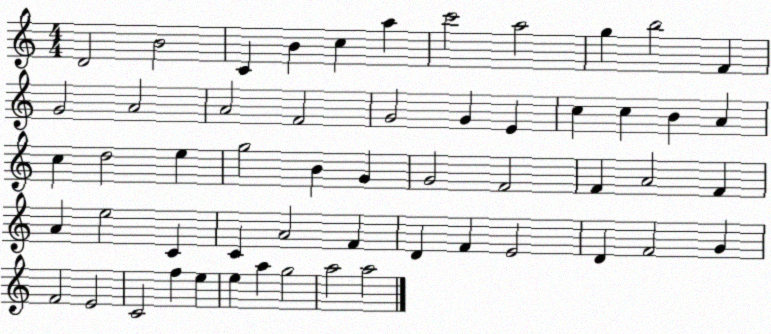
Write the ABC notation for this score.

X:1
T:
M:4/4
L:1/8
K:C
D4 B4 | C2 B2 c2 a2 | c'4 a4 | g2 b4 F2 |
G4 A4 | A4 F4 | G4 G2 E2 | c2 c2 B2 A2 |
c2 d4 e2 | g4 B2 G2 | G4 F4 | F2 A4 F2 |
A2 e4 C2 | C2 A4 F2 | D2 F2 E4 | D2 F4 G2 |
F4 E4 | C4 f2 e2 | e2 a2 g4 | a4 a4 |]